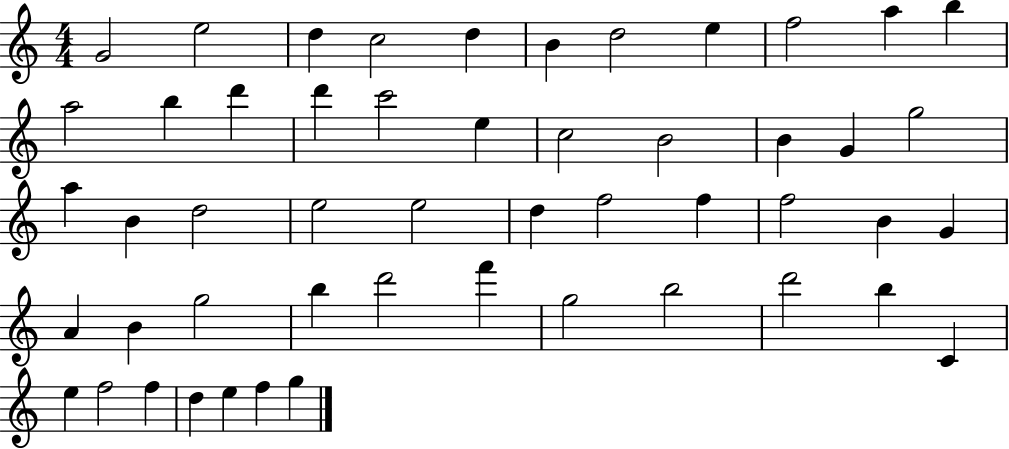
G4/h E5/h D5/q C5/h D5/q B4/q D5/h E5/q F5/h A5/q B5/q A5/h B5/q D6/q D6/q C6/h E5/q C5/h B4/h B4/q G4/q G5/h A5/q B4/q D5/h E5/h E5/h D5/q F5/h F5/q F5/h B4/q G4/q A4/q B4/q G5/h B5/q D6/h F6/q G5/h B5/h D6/h B5/q C4/q E5/q F5/h F5/q D5/q E5/q F5/q G5/q